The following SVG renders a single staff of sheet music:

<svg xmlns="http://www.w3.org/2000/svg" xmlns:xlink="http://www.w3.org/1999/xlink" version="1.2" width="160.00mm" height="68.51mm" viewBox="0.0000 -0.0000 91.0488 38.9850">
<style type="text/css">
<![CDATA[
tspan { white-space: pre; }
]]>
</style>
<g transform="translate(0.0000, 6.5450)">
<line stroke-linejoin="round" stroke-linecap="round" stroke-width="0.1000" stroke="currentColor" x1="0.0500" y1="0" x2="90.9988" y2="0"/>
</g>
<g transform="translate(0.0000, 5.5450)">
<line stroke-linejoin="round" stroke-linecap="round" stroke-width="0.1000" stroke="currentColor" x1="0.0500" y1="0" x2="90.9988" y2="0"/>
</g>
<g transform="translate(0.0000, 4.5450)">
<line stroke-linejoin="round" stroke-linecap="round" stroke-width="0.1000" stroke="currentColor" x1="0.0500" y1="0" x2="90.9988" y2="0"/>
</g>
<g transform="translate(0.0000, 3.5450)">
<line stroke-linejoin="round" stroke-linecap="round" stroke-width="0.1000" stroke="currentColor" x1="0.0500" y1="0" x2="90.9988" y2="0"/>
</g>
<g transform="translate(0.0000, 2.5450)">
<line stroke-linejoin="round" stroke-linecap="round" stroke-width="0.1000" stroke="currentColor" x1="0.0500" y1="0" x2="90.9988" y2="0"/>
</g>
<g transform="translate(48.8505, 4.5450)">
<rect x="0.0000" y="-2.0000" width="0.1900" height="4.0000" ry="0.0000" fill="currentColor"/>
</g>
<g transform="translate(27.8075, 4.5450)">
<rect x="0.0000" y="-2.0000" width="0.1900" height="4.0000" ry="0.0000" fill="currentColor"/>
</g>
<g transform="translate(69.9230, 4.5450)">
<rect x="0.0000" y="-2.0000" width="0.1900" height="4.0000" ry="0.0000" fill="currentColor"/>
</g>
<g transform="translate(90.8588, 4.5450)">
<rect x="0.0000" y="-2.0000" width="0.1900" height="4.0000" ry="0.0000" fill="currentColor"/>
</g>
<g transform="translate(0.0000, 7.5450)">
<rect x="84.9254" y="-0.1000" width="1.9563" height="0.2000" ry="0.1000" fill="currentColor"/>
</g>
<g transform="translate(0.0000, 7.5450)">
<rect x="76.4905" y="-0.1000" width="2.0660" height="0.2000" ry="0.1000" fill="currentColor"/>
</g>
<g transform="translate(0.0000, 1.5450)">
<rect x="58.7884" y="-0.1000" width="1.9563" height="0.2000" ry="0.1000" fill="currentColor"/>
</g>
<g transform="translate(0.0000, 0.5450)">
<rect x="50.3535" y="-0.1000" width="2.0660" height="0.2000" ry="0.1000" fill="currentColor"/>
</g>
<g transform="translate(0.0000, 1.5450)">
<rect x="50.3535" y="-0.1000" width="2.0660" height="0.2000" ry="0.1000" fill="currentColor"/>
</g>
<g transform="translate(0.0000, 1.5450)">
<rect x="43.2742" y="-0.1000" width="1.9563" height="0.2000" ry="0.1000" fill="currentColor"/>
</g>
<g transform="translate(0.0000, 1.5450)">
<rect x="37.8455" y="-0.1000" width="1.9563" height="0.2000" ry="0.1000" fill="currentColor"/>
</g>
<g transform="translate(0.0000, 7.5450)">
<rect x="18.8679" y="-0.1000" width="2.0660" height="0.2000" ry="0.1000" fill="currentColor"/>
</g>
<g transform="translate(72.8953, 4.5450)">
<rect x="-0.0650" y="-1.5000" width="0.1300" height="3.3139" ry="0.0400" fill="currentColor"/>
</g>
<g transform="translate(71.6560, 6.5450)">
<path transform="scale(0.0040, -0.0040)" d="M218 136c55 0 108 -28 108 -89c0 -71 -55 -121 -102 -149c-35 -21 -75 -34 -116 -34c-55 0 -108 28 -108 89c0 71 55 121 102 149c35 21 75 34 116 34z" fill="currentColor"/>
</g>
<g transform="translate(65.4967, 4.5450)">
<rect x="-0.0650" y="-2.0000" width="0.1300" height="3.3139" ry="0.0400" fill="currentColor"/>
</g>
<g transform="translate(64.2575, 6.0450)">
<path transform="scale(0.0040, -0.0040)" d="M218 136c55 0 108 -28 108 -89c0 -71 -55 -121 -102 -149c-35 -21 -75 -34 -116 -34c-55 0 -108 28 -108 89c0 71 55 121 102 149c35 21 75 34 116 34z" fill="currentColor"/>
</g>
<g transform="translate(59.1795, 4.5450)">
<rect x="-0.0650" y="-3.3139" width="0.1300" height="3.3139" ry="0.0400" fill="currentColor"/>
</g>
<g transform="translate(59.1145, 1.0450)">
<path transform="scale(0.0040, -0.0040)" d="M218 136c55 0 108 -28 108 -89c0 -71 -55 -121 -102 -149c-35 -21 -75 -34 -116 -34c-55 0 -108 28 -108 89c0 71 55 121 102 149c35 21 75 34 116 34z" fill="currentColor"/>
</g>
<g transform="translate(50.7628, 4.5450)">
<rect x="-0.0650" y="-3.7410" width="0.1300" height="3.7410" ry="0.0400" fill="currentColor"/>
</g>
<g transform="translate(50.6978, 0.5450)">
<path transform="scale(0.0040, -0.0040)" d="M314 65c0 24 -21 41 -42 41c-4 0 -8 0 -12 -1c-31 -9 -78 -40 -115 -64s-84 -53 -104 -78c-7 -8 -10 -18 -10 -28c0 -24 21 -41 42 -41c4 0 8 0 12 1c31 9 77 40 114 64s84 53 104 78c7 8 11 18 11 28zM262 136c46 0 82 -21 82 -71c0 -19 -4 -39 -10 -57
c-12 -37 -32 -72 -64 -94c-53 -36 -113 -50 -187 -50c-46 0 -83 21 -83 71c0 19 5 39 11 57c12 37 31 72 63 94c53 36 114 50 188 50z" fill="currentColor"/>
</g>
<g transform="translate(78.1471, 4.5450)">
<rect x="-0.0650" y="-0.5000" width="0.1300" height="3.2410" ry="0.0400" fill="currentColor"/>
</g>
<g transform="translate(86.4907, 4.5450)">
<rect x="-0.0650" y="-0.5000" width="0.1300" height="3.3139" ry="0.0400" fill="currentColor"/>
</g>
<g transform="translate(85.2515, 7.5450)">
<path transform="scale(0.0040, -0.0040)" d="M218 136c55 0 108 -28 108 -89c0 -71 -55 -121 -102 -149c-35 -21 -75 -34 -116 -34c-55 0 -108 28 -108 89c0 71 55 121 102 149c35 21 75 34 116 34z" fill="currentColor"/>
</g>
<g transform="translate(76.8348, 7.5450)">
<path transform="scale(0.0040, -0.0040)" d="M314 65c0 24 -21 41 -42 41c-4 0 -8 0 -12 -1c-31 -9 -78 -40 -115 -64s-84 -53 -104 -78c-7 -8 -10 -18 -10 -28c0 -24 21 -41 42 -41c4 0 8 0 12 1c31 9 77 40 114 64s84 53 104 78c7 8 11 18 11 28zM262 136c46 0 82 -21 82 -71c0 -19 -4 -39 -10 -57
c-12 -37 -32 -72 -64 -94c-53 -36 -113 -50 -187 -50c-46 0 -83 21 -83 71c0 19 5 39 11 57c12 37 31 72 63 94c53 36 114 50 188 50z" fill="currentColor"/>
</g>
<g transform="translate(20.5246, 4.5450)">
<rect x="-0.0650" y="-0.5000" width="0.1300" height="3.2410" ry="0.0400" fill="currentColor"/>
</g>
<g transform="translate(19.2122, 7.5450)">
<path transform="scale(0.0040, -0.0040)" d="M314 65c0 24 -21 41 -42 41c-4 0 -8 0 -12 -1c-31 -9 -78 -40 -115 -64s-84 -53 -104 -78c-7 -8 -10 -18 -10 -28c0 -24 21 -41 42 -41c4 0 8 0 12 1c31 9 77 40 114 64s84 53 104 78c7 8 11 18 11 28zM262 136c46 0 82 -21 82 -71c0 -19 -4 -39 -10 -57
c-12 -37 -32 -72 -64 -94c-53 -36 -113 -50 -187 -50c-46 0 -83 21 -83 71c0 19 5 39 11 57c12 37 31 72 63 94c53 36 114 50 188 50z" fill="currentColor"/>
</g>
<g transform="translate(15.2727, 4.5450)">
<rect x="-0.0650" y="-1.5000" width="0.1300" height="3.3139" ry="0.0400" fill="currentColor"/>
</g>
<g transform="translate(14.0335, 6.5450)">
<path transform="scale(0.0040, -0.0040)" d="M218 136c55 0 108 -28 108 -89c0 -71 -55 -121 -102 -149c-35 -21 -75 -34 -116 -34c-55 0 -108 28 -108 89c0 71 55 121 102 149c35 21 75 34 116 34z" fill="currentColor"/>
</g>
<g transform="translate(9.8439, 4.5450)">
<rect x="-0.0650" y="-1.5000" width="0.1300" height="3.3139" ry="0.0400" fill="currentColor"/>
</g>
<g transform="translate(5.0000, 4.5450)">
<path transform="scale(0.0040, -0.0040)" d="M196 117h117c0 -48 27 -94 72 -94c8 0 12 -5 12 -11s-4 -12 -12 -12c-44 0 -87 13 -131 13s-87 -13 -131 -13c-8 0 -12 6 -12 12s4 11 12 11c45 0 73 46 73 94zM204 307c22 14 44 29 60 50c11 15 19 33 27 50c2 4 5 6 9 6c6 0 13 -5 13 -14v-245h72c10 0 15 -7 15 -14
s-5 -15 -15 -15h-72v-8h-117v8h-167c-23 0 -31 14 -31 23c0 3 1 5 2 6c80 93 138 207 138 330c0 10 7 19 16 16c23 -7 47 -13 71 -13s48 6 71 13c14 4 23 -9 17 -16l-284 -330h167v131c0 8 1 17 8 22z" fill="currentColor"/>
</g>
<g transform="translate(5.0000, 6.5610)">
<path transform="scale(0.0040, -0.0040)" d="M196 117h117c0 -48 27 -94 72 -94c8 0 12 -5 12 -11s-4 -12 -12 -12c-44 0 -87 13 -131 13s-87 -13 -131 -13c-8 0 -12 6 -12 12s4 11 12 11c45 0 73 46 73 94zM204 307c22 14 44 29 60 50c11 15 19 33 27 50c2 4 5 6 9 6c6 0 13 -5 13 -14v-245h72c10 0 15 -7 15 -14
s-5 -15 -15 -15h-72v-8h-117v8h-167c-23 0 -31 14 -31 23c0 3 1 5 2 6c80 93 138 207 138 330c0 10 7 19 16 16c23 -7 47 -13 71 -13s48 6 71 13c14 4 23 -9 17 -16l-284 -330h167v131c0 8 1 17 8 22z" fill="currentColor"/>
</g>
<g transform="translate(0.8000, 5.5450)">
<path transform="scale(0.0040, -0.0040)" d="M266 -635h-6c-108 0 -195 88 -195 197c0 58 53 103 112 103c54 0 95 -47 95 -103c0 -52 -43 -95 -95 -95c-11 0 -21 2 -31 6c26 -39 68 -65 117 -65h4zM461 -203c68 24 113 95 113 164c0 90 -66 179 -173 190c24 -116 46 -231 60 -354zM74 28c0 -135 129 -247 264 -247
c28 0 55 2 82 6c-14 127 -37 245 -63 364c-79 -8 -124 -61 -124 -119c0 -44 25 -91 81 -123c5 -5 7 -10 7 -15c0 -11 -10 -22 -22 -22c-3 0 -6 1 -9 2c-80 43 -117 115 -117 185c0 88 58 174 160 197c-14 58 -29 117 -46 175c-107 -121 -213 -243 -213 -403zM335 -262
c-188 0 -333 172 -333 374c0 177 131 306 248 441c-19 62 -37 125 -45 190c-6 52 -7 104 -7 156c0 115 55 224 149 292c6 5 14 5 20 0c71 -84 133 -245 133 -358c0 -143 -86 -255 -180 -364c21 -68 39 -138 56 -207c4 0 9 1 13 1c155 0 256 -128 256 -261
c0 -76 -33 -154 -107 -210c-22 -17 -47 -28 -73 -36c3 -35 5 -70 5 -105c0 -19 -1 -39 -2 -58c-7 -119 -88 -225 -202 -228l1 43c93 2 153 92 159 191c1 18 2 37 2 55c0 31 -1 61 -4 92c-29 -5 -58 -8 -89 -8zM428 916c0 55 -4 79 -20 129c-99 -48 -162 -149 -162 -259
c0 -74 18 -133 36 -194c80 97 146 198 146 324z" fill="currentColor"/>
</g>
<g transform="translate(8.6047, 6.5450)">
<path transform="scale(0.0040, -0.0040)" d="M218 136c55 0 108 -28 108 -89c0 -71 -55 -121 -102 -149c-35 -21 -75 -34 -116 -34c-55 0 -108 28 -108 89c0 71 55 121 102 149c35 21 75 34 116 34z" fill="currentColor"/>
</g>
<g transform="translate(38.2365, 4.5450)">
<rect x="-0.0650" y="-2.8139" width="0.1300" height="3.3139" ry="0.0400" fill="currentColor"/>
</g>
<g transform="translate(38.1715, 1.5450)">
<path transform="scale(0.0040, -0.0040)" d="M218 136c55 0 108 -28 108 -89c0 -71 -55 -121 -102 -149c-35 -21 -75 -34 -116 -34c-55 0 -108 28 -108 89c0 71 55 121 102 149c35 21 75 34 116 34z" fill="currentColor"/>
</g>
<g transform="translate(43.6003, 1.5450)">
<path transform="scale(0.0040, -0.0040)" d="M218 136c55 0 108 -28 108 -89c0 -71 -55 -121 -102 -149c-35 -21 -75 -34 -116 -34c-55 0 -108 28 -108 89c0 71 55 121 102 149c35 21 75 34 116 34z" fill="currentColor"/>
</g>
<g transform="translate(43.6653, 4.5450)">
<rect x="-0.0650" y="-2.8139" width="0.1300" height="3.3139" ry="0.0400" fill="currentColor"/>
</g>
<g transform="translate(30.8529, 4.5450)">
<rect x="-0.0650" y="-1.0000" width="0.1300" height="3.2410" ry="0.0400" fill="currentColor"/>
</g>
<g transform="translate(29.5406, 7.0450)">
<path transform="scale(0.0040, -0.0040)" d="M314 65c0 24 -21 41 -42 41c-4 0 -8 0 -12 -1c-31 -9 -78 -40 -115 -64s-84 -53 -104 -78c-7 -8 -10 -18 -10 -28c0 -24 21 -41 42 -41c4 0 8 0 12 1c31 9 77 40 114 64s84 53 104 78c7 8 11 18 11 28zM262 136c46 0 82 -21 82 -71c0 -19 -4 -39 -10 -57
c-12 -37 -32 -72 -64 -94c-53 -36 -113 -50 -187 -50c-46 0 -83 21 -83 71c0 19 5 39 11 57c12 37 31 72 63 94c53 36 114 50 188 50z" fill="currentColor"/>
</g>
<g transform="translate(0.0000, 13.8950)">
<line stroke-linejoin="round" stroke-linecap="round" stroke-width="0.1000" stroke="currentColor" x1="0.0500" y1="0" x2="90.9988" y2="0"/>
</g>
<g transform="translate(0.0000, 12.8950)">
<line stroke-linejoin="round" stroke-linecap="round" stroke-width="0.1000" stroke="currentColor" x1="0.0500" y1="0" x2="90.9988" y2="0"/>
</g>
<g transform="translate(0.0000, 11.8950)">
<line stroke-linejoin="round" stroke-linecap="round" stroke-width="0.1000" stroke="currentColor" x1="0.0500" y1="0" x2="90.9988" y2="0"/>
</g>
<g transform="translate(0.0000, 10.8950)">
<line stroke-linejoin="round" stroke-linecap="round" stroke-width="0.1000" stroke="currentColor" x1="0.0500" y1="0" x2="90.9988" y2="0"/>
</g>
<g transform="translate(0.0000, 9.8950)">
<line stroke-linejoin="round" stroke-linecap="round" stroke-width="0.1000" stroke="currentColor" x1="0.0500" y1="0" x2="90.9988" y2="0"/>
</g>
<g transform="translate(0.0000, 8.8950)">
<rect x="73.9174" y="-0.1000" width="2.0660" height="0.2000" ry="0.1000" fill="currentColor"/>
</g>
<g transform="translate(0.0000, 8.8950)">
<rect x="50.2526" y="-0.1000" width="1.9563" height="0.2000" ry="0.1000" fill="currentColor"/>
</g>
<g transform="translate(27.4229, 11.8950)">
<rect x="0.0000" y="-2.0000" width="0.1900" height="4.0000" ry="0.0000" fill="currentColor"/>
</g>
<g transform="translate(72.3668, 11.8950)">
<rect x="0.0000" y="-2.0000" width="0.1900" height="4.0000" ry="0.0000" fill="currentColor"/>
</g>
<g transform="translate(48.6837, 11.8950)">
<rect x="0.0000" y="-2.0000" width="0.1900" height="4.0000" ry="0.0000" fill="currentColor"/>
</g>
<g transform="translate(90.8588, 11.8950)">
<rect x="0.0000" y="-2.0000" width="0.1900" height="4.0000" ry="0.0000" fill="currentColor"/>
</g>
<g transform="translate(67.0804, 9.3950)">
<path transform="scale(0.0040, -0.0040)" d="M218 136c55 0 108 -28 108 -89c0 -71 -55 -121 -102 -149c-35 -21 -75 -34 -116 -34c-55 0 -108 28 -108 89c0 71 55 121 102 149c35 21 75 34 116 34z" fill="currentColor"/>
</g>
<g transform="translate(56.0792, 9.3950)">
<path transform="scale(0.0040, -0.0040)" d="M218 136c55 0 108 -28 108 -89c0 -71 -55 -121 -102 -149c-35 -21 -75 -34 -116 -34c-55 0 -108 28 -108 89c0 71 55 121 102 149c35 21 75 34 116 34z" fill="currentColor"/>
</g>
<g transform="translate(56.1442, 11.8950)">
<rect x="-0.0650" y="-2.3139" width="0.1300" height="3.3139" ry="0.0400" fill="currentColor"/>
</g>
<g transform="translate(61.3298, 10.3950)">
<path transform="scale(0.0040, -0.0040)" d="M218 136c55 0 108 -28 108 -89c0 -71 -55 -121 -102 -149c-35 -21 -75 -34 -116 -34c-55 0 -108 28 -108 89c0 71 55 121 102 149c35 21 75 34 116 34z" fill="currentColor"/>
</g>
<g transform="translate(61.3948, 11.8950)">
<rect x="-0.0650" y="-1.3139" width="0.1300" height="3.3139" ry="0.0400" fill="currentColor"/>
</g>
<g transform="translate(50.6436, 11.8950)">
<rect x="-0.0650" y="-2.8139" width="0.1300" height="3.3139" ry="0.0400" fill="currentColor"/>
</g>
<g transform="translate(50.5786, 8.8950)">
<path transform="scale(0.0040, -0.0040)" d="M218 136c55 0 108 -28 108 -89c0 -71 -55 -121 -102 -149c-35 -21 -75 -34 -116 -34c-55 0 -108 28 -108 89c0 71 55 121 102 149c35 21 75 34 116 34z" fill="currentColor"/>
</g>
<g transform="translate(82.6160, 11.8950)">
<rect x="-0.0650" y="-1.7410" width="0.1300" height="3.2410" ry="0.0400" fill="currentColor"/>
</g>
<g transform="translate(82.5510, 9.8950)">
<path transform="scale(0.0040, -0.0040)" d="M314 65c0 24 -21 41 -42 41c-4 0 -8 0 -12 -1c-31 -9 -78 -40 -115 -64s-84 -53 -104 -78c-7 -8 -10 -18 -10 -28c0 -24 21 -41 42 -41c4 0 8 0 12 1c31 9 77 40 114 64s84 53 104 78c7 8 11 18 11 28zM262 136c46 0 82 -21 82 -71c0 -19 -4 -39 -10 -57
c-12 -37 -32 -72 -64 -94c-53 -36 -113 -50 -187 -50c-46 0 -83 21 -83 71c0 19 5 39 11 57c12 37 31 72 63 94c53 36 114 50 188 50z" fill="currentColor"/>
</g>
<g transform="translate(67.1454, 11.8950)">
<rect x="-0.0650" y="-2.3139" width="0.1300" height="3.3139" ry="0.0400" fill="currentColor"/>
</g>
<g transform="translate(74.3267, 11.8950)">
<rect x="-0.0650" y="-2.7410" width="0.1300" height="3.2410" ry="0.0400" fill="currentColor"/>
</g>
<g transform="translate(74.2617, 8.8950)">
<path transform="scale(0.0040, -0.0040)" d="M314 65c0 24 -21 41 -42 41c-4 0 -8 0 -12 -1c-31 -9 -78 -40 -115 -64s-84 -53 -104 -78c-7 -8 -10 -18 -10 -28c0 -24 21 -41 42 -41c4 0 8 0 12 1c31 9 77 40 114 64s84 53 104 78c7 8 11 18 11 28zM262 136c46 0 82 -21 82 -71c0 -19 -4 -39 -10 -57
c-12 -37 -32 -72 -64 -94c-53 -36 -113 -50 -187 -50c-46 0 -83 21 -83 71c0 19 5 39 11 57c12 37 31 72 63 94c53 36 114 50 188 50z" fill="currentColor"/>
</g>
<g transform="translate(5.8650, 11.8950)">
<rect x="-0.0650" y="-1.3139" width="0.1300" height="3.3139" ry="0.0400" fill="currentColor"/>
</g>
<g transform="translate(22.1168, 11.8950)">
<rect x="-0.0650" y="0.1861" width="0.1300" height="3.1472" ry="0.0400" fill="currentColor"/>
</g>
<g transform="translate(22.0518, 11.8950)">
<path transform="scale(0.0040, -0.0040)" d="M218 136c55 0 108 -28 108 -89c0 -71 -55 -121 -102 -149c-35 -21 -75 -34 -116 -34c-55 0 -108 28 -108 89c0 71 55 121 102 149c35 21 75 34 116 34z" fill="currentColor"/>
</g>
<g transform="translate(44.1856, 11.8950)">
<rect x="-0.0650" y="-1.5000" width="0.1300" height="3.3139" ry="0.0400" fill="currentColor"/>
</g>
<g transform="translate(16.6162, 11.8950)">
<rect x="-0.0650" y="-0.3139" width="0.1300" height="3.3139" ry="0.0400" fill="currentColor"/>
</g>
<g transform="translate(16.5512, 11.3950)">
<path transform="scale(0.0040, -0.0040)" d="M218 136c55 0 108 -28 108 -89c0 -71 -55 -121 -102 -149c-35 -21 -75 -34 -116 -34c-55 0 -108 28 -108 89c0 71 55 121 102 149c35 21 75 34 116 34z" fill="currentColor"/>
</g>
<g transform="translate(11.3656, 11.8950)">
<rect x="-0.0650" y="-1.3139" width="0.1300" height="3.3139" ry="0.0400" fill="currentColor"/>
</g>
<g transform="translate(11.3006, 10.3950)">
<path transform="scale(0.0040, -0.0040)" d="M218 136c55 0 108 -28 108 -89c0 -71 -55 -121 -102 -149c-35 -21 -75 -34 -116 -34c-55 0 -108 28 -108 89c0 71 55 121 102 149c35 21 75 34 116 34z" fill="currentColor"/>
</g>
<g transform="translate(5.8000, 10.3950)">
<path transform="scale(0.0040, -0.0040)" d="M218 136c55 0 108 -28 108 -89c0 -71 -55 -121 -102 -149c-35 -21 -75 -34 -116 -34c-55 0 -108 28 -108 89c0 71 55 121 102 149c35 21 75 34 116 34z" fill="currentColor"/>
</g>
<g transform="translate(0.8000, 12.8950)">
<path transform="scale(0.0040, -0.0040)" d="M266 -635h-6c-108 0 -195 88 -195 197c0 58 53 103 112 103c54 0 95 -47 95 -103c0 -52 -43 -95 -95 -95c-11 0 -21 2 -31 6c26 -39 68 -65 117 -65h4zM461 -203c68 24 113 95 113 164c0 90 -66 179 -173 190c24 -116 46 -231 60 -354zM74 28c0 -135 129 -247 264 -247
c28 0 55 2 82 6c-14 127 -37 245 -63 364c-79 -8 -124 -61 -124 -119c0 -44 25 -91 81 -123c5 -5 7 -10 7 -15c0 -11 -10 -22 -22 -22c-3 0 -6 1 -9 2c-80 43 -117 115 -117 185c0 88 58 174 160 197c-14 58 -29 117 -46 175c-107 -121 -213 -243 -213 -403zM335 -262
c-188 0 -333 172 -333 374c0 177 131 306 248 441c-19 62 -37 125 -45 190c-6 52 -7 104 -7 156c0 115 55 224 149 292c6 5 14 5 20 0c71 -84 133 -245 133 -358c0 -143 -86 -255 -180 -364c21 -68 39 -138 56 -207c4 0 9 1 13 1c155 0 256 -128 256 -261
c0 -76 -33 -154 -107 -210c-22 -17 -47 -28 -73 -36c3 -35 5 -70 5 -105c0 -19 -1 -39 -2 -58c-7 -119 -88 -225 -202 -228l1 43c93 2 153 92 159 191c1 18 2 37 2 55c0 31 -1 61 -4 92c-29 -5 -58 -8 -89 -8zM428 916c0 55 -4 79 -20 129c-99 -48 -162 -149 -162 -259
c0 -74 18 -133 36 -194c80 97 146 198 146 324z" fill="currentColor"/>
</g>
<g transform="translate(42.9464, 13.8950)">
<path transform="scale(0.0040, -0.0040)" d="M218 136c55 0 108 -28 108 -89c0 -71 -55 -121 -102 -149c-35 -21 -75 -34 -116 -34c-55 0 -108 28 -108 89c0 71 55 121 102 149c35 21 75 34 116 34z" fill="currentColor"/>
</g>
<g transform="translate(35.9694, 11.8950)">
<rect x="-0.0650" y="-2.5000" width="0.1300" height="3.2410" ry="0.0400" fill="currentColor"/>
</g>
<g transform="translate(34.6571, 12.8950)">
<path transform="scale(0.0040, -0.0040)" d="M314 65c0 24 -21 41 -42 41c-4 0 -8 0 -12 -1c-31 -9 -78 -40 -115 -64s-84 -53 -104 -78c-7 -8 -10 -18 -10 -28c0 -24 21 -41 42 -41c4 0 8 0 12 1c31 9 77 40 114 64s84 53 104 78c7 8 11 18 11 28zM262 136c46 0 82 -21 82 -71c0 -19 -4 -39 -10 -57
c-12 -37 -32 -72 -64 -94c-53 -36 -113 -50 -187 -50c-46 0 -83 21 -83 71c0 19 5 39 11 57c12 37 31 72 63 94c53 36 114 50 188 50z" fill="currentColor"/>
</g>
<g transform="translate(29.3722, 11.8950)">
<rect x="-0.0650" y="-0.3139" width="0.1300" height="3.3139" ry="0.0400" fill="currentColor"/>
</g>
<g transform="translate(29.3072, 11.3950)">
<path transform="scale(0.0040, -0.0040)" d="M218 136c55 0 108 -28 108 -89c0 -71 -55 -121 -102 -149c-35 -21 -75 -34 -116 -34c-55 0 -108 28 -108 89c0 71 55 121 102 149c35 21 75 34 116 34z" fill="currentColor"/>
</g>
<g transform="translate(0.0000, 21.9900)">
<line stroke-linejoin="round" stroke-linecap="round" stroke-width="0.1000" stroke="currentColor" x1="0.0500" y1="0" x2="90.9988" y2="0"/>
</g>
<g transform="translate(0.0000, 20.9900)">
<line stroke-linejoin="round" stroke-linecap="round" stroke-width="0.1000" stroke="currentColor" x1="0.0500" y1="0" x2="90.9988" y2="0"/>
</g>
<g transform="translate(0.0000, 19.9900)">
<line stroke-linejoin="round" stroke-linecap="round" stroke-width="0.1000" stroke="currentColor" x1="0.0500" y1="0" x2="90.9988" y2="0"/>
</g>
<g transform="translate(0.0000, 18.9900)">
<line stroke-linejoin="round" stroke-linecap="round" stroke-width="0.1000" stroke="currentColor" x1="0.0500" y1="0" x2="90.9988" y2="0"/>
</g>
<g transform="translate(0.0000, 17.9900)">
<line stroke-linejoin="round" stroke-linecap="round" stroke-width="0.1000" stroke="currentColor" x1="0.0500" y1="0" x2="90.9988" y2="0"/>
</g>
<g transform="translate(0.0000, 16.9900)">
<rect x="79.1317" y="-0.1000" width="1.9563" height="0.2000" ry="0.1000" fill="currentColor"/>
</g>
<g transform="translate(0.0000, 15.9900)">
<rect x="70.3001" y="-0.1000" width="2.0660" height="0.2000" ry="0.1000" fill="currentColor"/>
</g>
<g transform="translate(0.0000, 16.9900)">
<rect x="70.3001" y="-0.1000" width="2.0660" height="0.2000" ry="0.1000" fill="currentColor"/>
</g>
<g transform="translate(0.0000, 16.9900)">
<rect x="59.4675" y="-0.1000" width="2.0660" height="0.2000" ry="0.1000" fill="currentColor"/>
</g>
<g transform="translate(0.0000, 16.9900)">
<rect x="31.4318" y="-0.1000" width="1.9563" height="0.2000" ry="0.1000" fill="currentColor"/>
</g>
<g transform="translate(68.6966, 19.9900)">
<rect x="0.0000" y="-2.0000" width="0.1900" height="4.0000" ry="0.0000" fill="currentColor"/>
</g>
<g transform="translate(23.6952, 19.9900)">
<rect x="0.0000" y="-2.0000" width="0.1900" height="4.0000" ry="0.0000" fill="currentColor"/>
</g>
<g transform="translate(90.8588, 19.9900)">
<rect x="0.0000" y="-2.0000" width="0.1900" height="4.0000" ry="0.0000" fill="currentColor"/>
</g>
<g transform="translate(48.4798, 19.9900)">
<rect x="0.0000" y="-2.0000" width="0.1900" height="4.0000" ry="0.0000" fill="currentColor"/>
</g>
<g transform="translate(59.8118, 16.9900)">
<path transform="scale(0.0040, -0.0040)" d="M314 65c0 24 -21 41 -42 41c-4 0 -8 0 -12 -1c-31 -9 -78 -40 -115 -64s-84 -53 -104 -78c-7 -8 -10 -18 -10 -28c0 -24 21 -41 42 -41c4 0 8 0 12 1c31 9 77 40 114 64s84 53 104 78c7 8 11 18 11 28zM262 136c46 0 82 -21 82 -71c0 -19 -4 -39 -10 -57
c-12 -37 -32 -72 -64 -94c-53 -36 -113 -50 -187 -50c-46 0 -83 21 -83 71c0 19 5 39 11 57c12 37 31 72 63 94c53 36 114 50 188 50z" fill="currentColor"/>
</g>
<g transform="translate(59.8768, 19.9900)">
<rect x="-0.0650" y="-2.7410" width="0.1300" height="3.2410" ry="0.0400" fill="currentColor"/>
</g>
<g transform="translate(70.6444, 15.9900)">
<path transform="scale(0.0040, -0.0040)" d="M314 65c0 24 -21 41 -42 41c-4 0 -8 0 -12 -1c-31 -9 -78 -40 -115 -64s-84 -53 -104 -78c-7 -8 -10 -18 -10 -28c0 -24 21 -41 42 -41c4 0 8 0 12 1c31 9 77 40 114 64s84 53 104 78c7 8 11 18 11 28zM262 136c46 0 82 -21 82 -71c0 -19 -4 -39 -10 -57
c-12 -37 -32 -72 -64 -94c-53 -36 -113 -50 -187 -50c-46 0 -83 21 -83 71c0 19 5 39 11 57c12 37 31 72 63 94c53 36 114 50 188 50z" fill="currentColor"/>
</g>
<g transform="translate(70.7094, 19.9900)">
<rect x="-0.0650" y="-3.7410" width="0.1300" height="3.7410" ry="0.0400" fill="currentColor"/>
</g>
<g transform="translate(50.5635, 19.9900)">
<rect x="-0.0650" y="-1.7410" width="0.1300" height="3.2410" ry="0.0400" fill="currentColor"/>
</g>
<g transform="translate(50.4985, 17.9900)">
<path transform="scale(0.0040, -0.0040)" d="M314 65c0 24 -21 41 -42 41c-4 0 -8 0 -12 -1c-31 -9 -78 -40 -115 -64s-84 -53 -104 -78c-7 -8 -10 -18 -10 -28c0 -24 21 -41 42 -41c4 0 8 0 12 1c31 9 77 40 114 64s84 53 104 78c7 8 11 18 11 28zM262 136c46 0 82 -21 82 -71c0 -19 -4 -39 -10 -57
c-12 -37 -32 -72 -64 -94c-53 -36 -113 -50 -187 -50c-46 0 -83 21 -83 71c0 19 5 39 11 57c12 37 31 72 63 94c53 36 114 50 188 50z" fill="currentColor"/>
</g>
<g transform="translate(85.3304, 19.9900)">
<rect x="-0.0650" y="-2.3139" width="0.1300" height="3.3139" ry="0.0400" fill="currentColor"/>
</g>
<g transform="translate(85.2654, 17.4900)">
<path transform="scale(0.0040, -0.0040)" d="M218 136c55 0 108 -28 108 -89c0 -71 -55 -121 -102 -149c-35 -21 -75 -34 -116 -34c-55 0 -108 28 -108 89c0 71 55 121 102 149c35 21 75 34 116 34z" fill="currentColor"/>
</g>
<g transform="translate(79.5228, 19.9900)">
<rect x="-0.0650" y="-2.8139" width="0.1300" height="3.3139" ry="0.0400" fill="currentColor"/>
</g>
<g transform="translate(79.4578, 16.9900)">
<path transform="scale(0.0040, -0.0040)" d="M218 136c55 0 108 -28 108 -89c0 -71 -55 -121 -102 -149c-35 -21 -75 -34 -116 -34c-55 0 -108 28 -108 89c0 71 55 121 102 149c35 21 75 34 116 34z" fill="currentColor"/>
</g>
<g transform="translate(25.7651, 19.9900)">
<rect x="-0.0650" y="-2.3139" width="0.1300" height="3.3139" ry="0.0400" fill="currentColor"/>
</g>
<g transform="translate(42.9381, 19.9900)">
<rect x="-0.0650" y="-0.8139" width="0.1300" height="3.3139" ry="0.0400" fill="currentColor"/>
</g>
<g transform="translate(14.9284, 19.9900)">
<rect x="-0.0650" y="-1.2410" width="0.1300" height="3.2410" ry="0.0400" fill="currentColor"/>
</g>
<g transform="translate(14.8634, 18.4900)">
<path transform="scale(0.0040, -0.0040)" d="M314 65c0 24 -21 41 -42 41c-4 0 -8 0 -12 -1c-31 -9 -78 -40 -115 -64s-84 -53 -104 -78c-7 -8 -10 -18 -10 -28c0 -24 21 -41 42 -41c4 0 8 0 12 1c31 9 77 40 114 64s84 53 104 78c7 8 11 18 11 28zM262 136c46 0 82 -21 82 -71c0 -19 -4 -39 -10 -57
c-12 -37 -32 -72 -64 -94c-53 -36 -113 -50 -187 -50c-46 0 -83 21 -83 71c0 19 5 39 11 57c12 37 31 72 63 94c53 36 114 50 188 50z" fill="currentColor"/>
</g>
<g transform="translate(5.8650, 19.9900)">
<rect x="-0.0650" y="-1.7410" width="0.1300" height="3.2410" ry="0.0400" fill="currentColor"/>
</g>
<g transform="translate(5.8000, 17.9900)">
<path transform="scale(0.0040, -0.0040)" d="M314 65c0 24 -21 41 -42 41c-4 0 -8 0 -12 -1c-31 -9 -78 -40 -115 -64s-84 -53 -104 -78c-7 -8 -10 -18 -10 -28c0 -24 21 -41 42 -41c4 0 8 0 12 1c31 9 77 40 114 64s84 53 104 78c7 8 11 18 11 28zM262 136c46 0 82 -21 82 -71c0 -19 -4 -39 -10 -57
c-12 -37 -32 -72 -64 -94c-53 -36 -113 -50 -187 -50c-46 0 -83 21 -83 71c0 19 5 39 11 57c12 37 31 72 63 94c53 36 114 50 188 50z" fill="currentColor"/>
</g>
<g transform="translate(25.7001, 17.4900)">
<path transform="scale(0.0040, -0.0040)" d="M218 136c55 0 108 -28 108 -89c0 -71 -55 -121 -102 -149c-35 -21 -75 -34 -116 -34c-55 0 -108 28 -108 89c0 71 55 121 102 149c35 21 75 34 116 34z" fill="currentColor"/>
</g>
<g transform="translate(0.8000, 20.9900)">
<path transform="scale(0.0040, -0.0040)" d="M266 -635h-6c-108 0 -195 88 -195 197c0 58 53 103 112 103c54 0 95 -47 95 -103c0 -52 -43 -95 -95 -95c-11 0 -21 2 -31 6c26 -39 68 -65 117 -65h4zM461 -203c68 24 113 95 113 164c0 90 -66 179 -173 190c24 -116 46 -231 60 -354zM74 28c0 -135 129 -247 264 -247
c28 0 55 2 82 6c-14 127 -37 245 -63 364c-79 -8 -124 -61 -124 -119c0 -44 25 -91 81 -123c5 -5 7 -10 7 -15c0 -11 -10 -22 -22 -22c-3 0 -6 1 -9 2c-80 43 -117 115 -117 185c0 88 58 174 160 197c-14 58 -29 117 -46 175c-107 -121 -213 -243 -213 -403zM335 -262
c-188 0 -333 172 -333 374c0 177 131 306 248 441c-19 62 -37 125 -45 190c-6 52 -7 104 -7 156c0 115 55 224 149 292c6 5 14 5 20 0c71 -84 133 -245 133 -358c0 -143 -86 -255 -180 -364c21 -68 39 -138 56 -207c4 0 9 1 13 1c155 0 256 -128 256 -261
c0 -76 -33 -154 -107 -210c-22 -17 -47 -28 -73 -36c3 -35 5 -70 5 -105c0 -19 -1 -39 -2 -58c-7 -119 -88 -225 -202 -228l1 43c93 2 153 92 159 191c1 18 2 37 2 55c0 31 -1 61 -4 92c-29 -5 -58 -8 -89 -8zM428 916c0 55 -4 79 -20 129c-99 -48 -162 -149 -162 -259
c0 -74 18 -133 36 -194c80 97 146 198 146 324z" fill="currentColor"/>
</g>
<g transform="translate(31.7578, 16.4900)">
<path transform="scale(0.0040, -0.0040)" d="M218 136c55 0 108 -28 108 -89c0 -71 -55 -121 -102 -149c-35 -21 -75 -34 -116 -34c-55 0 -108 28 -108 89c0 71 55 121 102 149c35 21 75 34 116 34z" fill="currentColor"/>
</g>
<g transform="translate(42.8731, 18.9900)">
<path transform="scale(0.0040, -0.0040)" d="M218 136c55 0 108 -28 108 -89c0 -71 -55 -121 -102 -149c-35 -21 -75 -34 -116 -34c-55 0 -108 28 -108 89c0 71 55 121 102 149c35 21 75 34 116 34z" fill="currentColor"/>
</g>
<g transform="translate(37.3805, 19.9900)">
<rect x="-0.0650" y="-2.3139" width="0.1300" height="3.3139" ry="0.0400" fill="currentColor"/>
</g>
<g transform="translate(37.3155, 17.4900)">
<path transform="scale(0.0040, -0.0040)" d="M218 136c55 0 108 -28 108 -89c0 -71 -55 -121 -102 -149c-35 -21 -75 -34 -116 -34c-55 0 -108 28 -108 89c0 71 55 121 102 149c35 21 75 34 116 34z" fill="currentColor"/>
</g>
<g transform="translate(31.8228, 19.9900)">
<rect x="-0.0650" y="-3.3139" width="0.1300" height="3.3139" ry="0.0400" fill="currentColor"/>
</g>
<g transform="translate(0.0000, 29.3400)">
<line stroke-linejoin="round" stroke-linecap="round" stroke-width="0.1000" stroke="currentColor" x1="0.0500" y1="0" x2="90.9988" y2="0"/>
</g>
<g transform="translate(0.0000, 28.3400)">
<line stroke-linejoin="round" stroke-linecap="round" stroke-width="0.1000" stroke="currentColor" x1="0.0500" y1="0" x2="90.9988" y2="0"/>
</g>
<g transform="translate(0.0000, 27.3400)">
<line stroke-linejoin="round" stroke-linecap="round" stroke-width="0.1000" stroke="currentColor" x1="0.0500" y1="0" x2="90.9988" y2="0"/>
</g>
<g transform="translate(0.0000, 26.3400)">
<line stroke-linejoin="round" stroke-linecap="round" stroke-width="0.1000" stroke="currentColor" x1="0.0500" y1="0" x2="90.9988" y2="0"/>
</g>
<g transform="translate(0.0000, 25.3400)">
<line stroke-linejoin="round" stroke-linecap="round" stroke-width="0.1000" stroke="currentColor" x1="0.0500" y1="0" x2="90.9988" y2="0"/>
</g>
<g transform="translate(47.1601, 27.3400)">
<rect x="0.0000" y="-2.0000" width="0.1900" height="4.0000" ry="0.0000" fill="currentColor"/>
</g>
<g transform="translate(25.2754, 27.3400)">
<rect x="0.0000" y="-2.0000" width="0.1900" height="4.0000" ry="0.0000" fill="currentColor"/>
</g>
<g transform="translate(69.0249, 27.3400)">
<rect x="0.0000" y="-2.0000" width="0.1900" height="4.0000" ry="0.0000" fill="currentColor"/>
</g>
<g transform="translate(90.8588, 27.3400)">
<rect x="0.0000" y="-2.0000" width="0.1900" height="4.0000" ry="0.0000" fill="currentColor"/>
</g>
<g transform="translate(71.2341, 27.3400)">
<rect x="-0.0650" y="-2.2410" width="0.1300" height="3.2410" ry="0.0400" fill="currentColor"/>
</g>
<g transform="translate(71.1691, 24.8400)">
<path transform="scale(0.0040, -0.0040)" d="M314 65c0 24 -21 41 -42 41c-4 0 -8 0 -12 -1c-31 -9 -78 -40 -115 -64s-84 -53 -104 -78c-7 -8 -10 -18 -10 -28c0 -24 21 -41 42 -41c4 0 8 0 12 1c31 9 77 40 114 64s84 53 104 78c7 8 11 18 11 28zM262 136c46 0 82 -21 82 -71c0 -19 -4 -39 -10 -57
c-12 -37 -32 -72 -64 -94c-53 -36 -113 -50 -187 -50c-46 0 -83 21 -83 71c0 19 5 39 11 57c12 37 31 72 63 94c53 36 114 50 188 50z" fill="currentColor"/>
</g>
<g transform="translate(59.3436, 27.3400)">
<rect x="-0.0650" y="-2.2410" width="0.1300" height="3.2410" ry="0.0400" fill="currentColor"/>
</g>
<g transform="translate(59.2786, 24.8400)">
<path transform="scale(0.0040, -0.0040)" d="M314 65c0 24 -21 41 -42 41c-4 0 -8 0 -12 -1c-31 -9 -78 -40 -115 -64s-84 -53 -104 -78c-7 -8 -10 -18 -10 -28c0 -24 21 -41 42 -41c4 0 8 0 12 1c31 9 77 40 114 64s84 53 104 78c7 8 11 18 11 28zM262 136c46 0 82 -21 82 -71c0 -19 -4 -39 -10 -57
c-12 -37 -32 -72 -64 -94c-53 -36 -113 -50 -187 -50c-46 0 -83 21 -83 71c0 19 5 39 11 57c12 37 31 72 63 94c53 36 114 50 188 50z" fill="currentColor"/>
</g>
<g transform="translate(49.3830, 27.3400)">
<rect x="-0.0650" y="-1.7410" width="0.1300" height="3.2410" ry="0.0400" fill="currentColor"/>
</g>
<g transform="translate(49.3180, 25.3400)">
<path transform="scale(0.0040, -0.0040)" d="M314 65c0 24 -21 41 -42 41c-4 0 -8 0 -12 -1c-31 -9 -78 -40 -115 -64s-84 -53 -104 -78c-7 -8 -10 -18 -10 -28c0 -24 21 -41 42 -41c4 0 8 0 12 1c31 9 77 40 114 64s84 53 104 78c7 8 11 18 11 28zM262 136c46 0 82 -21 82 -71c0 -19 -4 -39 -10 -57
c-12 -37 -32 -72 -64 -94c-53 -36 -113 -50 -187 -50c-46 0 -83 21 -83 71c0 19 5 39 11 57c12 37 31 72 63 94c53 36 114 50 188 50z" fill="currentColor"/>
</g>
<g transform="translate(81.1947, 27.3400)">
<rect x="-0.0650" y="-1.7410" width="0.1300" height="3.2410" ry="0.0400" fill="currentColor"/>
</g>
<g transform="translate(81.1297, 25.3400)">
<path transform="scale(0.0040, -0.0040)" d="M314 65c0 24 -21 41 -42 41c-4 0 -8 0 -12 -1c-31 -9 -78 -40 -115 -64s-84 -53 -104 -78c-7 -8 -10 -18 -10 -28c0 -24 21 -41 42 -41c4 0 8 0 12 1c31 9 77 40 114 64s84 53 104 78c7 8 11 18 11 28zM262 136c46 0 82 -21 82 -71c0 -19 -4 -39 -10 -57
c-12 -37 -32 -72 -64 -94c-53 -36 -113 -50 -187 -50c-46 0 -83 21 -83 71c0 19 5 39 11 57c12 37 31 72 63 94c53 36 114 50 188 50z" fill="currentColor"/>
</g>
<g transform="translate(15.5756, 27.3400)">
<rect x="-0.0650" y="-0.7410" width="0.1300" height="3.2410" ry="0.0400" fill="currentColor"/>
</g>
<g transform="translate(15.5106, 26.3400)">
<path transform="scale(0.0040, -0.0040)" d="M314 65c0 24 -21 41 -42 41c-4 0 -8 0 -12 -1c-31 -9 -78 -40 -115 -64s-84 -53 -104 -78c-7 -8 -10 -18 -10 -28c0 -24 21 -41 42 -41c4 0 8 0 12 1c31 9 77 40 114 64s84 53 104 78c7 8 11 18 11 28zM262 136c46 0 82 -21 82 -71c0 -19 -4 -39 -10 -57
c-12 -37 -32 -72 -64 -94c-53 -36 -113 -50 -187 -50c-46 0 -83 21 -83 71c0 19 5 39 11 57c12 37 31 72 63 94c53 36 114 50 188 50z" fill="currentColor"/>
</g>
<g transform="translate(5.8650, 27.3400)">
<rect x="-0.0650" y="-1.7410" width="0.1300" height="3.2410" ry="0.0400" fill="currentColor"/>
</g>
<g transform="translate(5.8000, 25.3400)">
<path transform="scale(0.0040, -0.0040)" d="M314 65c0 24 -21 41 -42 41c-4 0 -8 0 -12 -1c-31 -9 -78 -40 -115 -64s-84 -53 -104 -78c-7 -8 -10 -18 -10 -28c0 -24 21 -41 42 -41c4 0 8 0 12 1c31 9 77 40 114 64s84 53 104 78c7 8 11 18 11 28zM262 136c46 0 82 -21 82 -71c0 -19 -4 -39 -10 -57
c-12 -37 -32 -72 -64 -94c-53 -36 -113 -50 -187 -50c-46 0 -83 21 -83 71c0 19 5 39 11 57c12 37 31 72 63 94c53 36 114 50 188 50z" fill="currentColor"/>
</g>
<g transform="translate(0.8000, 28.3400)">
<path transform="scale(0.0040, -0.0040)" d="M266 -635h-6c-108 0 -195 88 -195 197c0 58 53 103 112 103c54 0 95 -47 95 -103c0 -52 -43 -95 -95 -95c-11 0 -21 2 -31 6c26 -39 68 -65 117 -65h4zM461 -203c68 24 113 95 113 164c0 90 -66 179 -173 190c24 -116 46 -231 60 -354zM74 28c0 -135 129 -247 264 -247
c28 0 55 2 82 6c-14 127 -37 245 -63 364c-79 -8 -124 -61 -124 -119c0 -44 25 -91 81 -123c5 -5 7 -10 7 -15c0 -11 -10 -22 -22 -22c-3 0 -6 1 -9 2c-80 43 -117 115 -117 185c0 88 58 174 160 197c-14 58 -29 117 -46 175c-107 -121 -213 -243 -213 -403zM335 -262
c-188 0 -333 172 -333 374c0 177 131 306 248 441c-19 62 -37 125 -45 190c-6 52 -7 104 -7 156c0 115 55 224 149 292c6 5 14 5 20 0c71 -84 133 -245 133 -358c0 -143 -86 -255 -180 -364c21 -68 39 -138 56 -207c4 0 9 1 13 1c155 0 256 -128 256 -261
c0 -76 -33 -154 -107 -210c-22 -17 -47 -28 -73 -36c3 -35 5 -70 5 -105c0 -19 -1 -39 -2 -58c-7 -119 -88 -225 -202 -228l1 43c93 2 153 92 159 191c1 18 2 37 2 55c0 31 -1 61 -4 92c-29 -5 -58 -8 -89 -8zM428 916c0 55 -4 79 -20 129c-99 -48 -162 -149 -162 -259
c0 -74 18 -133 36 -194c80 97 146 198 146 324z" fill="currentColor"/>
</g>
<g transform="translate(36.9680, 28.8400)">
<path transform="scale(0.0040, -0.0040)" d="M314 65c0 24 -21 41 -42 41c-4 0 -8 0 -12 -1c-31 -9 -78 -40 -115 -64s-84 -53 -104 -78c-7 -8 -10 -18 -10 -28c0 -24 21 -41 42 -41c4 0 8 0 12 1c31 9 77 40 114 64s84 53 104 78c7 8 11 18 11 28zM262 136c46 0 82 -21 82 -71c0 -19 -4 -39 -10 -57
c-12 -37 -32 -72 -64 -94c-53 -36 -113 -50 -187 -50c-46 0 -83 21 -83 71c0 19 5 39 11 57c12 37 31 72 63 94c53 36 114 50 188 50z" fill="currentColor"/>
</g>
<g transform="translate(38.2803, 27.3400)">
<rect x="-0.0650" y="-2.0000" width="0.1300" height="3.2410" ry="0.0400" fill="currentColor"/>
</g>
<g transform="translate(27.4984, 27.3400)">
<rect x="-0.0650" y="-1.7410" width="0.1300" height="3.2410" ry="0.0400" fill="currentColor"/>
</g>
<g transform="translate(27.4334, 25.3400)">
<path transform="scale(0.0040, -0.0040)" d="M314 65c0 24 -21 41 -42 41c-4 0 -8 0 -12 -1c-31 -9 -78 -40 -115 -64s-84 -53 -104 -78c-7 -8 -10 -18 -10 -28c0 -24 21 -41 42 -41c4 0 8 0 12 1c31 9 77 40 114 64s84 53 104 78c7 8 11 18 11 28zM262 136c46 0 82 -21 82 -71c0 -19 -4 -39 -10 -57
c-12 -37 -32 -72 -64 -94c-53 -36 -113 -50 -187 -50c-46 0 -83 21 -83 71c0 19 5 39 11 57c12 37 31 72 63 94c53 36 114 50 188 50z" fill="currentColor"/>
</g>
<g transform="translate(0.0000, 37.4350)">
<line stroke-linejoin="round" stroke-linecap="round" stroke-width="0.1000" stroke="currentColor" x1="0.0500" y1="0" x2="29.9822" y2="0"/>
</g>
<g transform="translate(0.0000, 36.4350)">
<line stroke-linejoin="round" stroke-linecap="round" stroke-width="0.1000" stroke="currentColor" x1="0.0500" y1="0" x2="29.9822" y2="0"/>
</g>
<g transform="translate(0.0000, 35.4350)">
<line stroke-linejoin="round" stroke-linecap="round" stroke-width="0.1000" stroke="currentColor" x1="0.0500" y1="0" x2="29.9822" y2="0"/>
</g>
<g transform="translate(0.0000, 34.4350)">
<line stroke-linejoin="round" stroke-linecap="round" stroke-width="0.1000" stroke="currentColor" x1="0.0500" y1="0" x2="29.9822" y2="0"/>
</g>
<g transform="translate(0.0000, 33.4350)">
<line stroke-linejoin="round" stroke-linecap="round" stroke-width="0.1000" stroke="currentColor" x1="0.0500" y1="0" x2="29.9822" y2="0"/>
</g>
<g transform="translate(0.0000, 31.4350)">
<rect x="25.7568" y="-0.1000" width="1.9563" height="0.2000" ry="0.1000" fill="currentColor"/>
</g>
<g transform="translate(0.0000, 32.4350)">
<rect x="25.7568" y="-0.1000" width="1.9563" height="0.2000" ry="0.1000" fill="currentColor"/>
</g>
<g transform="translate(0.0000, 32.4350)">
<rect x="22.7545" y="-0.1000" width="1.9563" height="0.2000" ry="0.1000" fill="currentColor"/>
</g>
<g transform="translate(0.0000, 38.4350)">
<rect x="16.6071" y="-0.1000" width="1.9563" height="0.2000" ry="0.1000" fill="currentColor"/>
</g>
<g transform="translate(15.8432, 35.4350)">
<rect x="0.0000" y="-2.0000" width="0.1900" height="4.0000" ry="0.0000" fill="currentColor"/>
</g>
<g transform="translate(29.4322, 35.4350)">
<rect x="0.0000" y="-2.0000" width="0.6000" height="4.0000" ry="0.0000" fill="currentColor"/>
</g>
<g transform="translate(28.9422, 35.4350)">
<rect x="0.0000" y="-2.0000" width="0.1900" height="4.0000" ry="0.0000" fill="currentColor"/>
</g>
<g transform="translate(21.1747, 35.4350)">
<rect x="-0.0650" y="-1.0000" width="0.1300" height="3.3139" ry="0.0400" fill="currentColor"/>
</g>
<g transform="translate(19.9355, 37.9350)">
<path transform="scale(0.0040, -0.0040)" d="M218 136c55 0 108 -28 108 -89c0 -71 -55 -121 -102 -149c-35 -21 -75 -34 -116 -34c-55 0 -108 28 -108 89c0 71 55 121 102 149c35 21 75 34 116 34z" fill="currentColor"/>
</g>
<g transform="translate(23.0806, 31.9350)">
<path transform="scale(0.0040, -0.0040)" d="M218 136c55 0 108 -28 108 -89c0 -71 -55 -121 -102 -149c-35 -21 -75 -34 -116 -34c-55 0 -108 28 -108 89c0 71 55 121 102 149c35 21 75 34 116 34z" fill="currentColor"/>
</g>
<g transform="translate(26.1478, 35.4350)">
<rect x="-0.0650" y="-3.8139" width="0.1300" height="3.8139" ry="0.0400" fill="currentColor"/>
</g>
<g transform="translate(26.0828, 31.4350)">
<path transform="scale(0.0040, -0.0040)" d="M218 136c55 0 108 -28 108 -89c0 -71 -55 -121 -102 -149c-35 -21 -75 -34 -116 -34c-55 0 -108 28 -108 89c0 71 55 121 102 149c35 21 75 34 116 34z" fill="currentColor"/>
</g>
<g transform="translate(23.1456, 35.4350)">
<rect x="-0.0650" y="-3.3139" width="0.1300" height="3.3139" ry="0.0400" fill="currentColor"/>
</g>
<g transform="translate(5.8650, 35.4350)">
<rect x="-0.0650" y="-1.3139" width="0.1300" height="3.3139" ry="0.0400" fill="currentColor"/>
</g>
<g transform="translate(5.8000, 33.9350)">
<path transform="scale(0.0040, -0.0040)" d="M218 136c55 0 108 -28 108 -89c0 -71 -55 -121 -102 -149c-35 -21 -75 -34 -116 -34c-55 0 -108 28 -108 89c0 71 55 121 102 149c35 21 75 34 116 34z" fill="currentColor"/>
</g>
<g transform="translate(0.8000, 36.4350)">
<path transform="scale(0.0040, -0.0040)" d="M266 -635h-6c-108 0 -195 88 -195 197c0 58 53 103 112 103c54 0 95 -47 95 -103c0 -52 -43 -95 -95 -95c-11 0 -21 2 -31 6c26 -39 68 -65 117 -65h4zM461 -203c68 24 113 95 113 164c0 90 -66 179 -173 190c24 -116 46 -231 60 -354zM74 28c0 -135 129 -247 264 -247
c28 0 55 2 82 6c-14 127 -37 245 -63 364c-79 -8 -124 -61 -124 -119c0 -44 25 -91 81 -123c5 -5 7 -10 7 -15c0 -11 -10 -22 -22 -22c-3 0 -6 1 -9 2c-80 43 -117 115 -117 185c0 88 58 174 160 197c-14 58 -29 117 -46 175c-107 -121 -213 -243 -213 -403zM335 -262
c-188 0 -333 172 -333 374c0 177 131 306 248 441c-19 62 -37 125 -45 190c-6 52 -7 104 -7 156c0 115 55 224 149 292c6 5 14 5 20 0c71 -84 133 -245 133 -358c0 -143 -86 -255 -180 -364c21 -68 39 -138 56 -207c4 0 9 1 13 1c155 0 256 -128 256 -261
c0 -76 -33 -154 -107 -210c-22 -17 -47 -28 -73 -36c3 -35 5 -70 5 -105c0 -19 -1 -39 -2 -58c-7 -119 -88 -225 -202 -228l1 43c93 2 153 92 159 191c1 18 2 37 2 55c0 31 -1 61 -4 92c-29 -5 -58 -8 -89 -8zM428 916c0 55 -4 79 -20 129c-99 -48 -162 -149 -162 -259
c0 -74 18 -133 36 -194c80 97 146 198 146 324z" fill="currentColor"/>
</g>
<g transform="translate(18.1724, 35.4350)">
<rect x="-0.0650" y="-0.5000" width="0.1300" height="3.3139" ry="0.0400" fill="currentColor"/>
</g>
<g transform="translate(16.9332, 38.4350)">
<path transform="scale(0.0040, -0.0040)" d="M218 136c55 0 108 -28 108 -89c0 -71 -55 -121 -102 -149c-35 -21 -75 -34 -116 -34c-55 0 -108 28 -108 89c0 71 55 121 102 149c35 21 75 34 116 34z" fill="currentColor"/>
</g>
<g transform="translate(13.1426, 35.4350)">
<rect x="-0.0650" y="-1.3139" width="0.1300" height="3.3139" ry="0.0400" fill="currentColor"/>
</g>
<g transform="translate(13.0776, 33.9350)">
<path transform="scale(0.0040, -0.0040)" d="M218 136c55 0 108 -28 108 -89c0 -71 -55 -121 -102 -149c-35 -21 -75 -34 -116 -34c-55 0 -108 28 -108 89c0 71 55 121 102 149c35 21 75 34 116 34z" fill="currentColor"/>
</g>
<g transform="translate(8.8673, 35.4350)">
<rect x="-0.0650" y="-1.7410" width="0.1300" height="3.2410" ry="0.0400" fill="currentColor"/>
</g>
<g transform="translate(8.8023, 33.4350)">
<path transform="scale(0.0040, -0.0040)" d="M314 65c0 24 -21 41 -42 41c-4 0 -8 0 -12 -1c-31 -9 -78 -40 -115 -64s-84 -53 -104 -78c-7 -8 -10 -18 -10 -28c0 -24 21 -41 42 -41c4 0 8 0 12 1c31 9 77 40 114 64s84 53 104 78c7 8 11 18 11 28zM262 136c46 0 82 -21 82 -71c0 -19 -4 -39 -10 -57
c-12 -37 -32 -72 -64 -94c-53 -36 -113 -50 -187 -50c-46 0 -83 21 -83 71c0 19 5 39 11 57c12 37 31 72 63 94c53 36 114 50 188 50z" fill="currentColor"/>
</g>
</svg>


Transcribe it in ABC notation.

X:1
T:
M:4/4
L:1/8
K:C
E2 E2 C4 | D4 a2 a2 | c'4 b2 F2 | E2 C4 C2 |
e2 e2 c2 B2 | c2 G4 E2 | a2 g2 e2 g2 | a4 f4 |
f4 e4 | g2 b2 g2 d2 | f4 a4 | c'4 a2 g2 |
f4 d4 | f4 F4 | f4 g4 | g4 f4 |
e2 f4 e2 | C2 D2 b2 c'2 |]